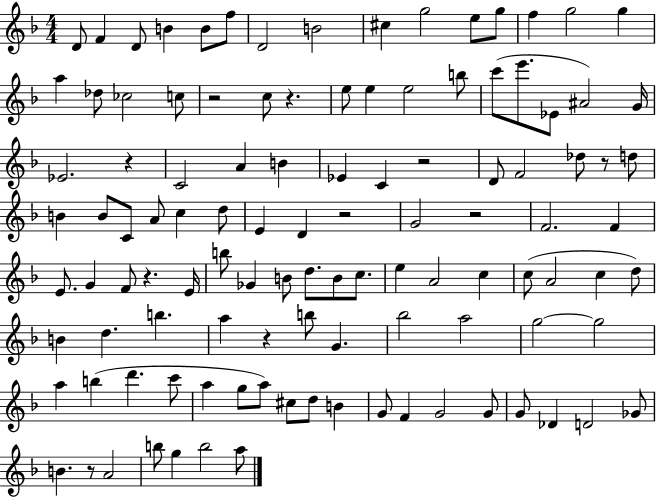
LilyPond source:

{
  \clef treble
  \numericTimeSignature
  \time 4/4
  \key f \major
  d'8 f'4 d'8 b'4 b'8 f''8 | d'2 b'2 | cis''4 g''2 e''8 g''8 | f''4 g''2 g''4 | \break a''4 des''8 ces''2 c''8 | r2 c''8 r4. | e''8 e''4 e''2 b''8 | c'''8( e'''8. ees'8 ais'2) g'16 | \break ees'2. r4 | c'2 a'4 b'4 | ees'4 c'4 r2 | d'8 f'2 des''8 r8 d''8 | \break b'4 b'8 c'8 a'8 c''4 d''8 | e'4 d'4 r2 | g'2 r2 | f'2. f'4 | \break e'8. g'4 f'8 r4. e'16 | b''8 ges'4 b'8 d''8. b'8 c''8. | e''4 a'2 c''4 | c''8( a'2 c''4 d''8) | \break b'4 d''4. b''4. | a''4 r4 b''8 g'4. | bes''2 a''2 | g''2~ g''2 | \break a''4 b''4( d'''4. c'''8 | a''4 g''8 a''8) cis''8 d''8 b'4 | g'8 f'4 g'2 g'8 | g'8 des'4 d'2 ges'8 | \break b'4. r8 a'2 | b''8 g''4 b''2 a''8 | \bar "|."
}